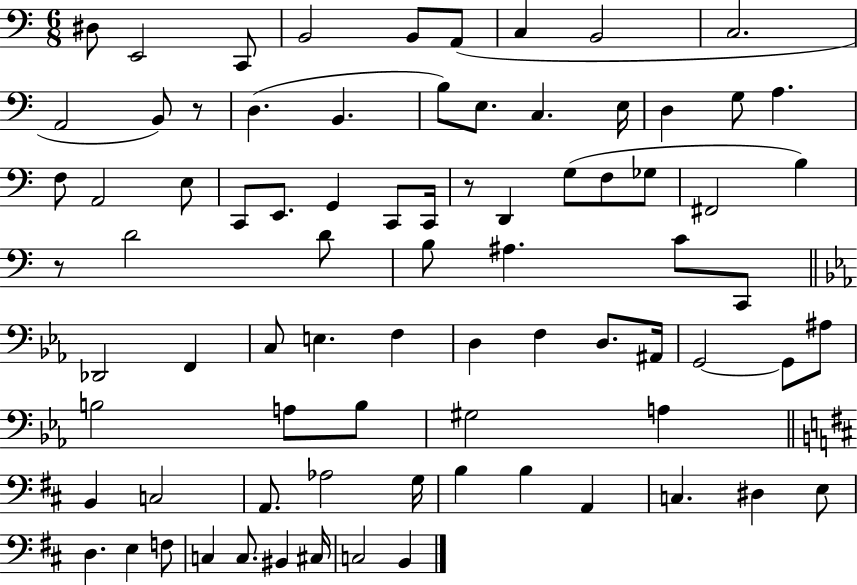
X:1
T:
M:6/8
L:1/8
K:C clef=bass
^D, E,,4 C,, | B,,4 B,, (A,, | C,2 B,,4 | C,6 |
A,,4 B,,) z | (D,3 B,,3 | B,) E,3/2 C,3 E,/2 | D,2 G, A,3 |
F, A,,4 E, | C,, E,,3/2 G,,2 C,, C,,/2 | z D,,2 (G, F, _G, | ^F,,4 B,2) |
z D4 D | B, ^A,3 C C,, ||
K:Eb clef=bass
_D,,4 F,,2 | C, =E,3 F,2 | D,2 F,2 D,3/2 ^A,,/2 | G,,4- G,, ^A, |
=B,4 =A, =B, | ^G,4 =A,2 ||
K:D clef=bass
B,,2 =C,4 | A,,3/2 _A,4 G,/2 | B,2 B,2 A,,2 | =C,3 ^D,2 E, |
D,3 E,2 =F, | =C,2 =C,3/2 ^B,,2 ^C,/2 | =C,4 B,,2 |]